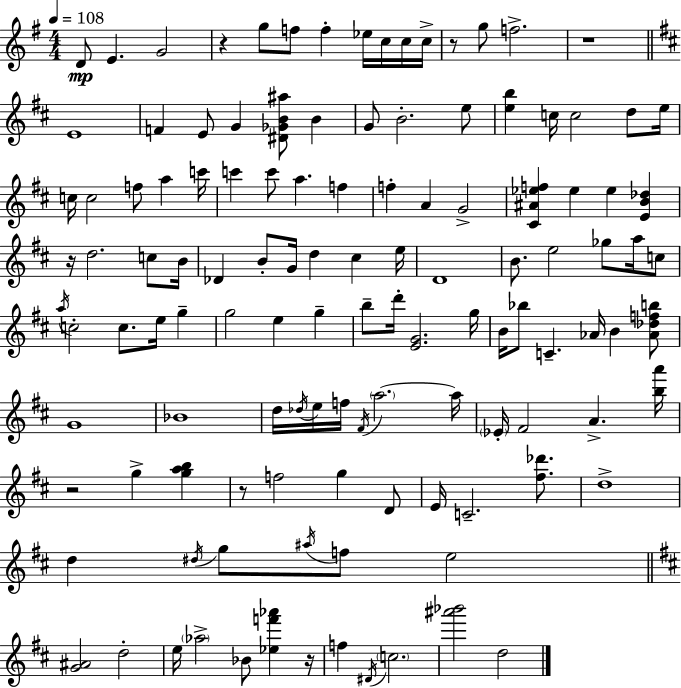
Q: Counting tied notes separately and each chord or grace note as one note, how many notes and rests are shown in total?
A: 121